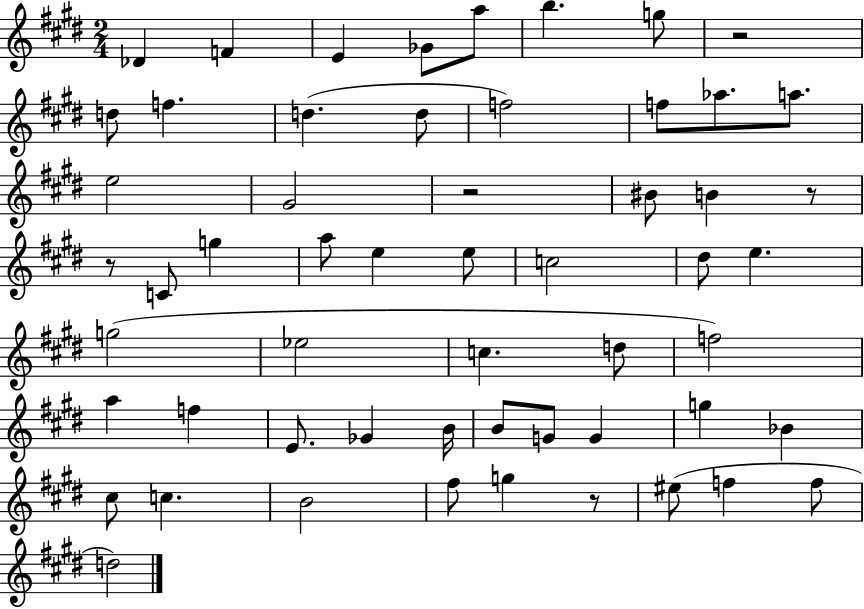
Db4/q F4/q E4/q Gb4/e A5/e B5/q. G5/e R/h D5/e F5/q. D5/q. D5/e F5/h F5/e Ab5/e. A5/e. E5/h G#4/h R/h B#4/e B4/q R/e R/e C4/e G5/q A5/e E5/q E5/e C5/h D#5/e E5/q. G5/h Eb5/h C5/q. D5/e F5/h A5/q F5/q E4/e. Gb4/q B4/s B4/e G4/e G4/q G5/q Bb4/q C#5/e C5/q. B4/h F#5/e G5/q R/e E#5/e F5/q F5/e D5/h